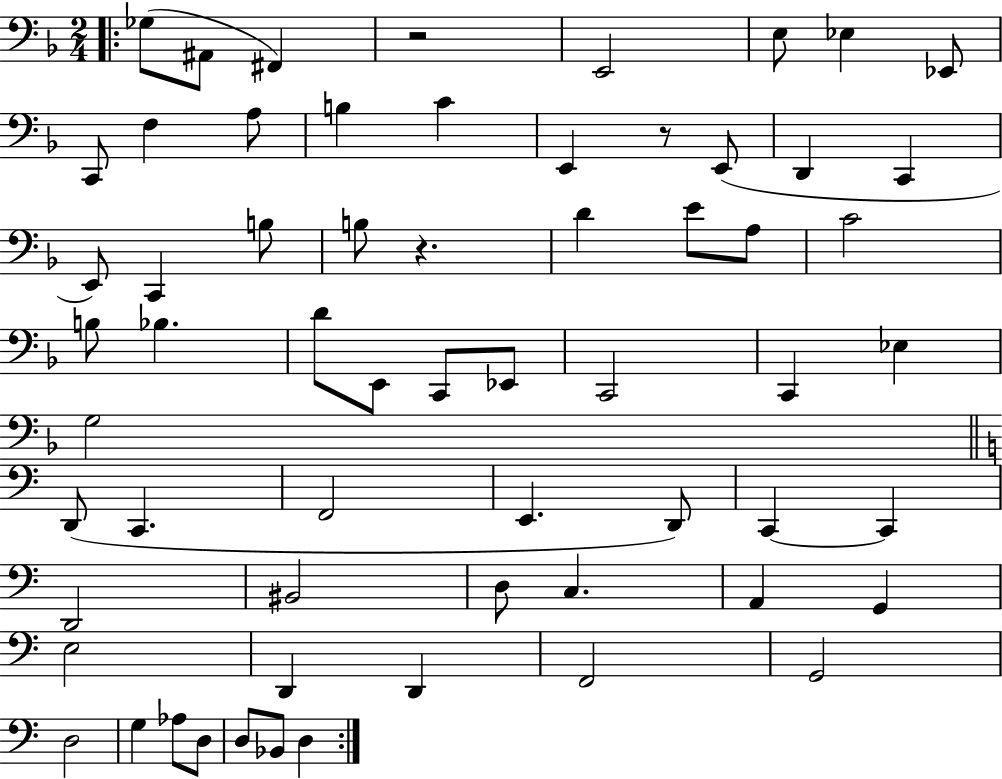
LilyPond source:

{
  \clef bass
  \numericTimeSignature
  \time 2/4
  \key f \major
  \repeat volta 2 { \bar ".|:" ges8( ais,8 fis,4) | r2 | e,2 | e8 ees4 ees,8 | \break c,8 f4 a8 | b4 c'4 | e,4 r8 e,8( | d,4 c,4 | \break e,8) c,4 b8 | b8 r4. | d'4 e'8 a8 | c'2 | \break b8 bes4. | d'8 e,8 c,8 ees,8 | c,2 | c,4 ees4 | \break g2 | \bar "||" \break \key c \major d,8( c,4. | f,2 | e,4. d,8) | c,4~ c,4 | \break d,2 | bis,2 | d8 c4. | a,4 g,4 | \break e2 | d,4 d,4 | f,2 | g,2 | \break d2 | g4 aes8 d8 | d8 bes,8 d4 | }
}